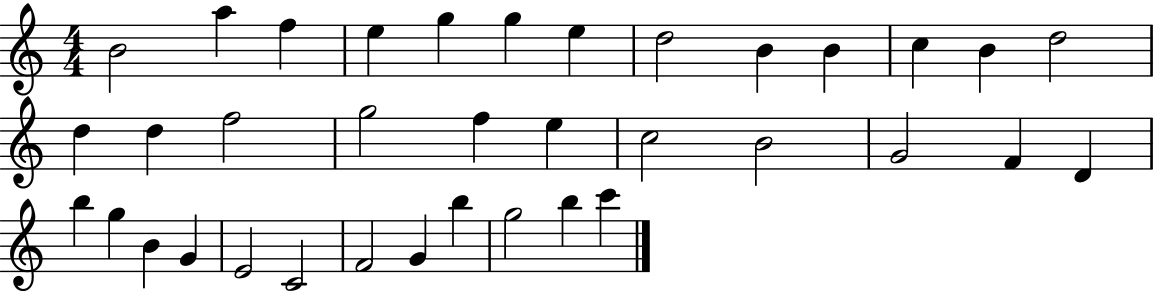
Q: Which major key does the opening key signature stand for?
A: C major